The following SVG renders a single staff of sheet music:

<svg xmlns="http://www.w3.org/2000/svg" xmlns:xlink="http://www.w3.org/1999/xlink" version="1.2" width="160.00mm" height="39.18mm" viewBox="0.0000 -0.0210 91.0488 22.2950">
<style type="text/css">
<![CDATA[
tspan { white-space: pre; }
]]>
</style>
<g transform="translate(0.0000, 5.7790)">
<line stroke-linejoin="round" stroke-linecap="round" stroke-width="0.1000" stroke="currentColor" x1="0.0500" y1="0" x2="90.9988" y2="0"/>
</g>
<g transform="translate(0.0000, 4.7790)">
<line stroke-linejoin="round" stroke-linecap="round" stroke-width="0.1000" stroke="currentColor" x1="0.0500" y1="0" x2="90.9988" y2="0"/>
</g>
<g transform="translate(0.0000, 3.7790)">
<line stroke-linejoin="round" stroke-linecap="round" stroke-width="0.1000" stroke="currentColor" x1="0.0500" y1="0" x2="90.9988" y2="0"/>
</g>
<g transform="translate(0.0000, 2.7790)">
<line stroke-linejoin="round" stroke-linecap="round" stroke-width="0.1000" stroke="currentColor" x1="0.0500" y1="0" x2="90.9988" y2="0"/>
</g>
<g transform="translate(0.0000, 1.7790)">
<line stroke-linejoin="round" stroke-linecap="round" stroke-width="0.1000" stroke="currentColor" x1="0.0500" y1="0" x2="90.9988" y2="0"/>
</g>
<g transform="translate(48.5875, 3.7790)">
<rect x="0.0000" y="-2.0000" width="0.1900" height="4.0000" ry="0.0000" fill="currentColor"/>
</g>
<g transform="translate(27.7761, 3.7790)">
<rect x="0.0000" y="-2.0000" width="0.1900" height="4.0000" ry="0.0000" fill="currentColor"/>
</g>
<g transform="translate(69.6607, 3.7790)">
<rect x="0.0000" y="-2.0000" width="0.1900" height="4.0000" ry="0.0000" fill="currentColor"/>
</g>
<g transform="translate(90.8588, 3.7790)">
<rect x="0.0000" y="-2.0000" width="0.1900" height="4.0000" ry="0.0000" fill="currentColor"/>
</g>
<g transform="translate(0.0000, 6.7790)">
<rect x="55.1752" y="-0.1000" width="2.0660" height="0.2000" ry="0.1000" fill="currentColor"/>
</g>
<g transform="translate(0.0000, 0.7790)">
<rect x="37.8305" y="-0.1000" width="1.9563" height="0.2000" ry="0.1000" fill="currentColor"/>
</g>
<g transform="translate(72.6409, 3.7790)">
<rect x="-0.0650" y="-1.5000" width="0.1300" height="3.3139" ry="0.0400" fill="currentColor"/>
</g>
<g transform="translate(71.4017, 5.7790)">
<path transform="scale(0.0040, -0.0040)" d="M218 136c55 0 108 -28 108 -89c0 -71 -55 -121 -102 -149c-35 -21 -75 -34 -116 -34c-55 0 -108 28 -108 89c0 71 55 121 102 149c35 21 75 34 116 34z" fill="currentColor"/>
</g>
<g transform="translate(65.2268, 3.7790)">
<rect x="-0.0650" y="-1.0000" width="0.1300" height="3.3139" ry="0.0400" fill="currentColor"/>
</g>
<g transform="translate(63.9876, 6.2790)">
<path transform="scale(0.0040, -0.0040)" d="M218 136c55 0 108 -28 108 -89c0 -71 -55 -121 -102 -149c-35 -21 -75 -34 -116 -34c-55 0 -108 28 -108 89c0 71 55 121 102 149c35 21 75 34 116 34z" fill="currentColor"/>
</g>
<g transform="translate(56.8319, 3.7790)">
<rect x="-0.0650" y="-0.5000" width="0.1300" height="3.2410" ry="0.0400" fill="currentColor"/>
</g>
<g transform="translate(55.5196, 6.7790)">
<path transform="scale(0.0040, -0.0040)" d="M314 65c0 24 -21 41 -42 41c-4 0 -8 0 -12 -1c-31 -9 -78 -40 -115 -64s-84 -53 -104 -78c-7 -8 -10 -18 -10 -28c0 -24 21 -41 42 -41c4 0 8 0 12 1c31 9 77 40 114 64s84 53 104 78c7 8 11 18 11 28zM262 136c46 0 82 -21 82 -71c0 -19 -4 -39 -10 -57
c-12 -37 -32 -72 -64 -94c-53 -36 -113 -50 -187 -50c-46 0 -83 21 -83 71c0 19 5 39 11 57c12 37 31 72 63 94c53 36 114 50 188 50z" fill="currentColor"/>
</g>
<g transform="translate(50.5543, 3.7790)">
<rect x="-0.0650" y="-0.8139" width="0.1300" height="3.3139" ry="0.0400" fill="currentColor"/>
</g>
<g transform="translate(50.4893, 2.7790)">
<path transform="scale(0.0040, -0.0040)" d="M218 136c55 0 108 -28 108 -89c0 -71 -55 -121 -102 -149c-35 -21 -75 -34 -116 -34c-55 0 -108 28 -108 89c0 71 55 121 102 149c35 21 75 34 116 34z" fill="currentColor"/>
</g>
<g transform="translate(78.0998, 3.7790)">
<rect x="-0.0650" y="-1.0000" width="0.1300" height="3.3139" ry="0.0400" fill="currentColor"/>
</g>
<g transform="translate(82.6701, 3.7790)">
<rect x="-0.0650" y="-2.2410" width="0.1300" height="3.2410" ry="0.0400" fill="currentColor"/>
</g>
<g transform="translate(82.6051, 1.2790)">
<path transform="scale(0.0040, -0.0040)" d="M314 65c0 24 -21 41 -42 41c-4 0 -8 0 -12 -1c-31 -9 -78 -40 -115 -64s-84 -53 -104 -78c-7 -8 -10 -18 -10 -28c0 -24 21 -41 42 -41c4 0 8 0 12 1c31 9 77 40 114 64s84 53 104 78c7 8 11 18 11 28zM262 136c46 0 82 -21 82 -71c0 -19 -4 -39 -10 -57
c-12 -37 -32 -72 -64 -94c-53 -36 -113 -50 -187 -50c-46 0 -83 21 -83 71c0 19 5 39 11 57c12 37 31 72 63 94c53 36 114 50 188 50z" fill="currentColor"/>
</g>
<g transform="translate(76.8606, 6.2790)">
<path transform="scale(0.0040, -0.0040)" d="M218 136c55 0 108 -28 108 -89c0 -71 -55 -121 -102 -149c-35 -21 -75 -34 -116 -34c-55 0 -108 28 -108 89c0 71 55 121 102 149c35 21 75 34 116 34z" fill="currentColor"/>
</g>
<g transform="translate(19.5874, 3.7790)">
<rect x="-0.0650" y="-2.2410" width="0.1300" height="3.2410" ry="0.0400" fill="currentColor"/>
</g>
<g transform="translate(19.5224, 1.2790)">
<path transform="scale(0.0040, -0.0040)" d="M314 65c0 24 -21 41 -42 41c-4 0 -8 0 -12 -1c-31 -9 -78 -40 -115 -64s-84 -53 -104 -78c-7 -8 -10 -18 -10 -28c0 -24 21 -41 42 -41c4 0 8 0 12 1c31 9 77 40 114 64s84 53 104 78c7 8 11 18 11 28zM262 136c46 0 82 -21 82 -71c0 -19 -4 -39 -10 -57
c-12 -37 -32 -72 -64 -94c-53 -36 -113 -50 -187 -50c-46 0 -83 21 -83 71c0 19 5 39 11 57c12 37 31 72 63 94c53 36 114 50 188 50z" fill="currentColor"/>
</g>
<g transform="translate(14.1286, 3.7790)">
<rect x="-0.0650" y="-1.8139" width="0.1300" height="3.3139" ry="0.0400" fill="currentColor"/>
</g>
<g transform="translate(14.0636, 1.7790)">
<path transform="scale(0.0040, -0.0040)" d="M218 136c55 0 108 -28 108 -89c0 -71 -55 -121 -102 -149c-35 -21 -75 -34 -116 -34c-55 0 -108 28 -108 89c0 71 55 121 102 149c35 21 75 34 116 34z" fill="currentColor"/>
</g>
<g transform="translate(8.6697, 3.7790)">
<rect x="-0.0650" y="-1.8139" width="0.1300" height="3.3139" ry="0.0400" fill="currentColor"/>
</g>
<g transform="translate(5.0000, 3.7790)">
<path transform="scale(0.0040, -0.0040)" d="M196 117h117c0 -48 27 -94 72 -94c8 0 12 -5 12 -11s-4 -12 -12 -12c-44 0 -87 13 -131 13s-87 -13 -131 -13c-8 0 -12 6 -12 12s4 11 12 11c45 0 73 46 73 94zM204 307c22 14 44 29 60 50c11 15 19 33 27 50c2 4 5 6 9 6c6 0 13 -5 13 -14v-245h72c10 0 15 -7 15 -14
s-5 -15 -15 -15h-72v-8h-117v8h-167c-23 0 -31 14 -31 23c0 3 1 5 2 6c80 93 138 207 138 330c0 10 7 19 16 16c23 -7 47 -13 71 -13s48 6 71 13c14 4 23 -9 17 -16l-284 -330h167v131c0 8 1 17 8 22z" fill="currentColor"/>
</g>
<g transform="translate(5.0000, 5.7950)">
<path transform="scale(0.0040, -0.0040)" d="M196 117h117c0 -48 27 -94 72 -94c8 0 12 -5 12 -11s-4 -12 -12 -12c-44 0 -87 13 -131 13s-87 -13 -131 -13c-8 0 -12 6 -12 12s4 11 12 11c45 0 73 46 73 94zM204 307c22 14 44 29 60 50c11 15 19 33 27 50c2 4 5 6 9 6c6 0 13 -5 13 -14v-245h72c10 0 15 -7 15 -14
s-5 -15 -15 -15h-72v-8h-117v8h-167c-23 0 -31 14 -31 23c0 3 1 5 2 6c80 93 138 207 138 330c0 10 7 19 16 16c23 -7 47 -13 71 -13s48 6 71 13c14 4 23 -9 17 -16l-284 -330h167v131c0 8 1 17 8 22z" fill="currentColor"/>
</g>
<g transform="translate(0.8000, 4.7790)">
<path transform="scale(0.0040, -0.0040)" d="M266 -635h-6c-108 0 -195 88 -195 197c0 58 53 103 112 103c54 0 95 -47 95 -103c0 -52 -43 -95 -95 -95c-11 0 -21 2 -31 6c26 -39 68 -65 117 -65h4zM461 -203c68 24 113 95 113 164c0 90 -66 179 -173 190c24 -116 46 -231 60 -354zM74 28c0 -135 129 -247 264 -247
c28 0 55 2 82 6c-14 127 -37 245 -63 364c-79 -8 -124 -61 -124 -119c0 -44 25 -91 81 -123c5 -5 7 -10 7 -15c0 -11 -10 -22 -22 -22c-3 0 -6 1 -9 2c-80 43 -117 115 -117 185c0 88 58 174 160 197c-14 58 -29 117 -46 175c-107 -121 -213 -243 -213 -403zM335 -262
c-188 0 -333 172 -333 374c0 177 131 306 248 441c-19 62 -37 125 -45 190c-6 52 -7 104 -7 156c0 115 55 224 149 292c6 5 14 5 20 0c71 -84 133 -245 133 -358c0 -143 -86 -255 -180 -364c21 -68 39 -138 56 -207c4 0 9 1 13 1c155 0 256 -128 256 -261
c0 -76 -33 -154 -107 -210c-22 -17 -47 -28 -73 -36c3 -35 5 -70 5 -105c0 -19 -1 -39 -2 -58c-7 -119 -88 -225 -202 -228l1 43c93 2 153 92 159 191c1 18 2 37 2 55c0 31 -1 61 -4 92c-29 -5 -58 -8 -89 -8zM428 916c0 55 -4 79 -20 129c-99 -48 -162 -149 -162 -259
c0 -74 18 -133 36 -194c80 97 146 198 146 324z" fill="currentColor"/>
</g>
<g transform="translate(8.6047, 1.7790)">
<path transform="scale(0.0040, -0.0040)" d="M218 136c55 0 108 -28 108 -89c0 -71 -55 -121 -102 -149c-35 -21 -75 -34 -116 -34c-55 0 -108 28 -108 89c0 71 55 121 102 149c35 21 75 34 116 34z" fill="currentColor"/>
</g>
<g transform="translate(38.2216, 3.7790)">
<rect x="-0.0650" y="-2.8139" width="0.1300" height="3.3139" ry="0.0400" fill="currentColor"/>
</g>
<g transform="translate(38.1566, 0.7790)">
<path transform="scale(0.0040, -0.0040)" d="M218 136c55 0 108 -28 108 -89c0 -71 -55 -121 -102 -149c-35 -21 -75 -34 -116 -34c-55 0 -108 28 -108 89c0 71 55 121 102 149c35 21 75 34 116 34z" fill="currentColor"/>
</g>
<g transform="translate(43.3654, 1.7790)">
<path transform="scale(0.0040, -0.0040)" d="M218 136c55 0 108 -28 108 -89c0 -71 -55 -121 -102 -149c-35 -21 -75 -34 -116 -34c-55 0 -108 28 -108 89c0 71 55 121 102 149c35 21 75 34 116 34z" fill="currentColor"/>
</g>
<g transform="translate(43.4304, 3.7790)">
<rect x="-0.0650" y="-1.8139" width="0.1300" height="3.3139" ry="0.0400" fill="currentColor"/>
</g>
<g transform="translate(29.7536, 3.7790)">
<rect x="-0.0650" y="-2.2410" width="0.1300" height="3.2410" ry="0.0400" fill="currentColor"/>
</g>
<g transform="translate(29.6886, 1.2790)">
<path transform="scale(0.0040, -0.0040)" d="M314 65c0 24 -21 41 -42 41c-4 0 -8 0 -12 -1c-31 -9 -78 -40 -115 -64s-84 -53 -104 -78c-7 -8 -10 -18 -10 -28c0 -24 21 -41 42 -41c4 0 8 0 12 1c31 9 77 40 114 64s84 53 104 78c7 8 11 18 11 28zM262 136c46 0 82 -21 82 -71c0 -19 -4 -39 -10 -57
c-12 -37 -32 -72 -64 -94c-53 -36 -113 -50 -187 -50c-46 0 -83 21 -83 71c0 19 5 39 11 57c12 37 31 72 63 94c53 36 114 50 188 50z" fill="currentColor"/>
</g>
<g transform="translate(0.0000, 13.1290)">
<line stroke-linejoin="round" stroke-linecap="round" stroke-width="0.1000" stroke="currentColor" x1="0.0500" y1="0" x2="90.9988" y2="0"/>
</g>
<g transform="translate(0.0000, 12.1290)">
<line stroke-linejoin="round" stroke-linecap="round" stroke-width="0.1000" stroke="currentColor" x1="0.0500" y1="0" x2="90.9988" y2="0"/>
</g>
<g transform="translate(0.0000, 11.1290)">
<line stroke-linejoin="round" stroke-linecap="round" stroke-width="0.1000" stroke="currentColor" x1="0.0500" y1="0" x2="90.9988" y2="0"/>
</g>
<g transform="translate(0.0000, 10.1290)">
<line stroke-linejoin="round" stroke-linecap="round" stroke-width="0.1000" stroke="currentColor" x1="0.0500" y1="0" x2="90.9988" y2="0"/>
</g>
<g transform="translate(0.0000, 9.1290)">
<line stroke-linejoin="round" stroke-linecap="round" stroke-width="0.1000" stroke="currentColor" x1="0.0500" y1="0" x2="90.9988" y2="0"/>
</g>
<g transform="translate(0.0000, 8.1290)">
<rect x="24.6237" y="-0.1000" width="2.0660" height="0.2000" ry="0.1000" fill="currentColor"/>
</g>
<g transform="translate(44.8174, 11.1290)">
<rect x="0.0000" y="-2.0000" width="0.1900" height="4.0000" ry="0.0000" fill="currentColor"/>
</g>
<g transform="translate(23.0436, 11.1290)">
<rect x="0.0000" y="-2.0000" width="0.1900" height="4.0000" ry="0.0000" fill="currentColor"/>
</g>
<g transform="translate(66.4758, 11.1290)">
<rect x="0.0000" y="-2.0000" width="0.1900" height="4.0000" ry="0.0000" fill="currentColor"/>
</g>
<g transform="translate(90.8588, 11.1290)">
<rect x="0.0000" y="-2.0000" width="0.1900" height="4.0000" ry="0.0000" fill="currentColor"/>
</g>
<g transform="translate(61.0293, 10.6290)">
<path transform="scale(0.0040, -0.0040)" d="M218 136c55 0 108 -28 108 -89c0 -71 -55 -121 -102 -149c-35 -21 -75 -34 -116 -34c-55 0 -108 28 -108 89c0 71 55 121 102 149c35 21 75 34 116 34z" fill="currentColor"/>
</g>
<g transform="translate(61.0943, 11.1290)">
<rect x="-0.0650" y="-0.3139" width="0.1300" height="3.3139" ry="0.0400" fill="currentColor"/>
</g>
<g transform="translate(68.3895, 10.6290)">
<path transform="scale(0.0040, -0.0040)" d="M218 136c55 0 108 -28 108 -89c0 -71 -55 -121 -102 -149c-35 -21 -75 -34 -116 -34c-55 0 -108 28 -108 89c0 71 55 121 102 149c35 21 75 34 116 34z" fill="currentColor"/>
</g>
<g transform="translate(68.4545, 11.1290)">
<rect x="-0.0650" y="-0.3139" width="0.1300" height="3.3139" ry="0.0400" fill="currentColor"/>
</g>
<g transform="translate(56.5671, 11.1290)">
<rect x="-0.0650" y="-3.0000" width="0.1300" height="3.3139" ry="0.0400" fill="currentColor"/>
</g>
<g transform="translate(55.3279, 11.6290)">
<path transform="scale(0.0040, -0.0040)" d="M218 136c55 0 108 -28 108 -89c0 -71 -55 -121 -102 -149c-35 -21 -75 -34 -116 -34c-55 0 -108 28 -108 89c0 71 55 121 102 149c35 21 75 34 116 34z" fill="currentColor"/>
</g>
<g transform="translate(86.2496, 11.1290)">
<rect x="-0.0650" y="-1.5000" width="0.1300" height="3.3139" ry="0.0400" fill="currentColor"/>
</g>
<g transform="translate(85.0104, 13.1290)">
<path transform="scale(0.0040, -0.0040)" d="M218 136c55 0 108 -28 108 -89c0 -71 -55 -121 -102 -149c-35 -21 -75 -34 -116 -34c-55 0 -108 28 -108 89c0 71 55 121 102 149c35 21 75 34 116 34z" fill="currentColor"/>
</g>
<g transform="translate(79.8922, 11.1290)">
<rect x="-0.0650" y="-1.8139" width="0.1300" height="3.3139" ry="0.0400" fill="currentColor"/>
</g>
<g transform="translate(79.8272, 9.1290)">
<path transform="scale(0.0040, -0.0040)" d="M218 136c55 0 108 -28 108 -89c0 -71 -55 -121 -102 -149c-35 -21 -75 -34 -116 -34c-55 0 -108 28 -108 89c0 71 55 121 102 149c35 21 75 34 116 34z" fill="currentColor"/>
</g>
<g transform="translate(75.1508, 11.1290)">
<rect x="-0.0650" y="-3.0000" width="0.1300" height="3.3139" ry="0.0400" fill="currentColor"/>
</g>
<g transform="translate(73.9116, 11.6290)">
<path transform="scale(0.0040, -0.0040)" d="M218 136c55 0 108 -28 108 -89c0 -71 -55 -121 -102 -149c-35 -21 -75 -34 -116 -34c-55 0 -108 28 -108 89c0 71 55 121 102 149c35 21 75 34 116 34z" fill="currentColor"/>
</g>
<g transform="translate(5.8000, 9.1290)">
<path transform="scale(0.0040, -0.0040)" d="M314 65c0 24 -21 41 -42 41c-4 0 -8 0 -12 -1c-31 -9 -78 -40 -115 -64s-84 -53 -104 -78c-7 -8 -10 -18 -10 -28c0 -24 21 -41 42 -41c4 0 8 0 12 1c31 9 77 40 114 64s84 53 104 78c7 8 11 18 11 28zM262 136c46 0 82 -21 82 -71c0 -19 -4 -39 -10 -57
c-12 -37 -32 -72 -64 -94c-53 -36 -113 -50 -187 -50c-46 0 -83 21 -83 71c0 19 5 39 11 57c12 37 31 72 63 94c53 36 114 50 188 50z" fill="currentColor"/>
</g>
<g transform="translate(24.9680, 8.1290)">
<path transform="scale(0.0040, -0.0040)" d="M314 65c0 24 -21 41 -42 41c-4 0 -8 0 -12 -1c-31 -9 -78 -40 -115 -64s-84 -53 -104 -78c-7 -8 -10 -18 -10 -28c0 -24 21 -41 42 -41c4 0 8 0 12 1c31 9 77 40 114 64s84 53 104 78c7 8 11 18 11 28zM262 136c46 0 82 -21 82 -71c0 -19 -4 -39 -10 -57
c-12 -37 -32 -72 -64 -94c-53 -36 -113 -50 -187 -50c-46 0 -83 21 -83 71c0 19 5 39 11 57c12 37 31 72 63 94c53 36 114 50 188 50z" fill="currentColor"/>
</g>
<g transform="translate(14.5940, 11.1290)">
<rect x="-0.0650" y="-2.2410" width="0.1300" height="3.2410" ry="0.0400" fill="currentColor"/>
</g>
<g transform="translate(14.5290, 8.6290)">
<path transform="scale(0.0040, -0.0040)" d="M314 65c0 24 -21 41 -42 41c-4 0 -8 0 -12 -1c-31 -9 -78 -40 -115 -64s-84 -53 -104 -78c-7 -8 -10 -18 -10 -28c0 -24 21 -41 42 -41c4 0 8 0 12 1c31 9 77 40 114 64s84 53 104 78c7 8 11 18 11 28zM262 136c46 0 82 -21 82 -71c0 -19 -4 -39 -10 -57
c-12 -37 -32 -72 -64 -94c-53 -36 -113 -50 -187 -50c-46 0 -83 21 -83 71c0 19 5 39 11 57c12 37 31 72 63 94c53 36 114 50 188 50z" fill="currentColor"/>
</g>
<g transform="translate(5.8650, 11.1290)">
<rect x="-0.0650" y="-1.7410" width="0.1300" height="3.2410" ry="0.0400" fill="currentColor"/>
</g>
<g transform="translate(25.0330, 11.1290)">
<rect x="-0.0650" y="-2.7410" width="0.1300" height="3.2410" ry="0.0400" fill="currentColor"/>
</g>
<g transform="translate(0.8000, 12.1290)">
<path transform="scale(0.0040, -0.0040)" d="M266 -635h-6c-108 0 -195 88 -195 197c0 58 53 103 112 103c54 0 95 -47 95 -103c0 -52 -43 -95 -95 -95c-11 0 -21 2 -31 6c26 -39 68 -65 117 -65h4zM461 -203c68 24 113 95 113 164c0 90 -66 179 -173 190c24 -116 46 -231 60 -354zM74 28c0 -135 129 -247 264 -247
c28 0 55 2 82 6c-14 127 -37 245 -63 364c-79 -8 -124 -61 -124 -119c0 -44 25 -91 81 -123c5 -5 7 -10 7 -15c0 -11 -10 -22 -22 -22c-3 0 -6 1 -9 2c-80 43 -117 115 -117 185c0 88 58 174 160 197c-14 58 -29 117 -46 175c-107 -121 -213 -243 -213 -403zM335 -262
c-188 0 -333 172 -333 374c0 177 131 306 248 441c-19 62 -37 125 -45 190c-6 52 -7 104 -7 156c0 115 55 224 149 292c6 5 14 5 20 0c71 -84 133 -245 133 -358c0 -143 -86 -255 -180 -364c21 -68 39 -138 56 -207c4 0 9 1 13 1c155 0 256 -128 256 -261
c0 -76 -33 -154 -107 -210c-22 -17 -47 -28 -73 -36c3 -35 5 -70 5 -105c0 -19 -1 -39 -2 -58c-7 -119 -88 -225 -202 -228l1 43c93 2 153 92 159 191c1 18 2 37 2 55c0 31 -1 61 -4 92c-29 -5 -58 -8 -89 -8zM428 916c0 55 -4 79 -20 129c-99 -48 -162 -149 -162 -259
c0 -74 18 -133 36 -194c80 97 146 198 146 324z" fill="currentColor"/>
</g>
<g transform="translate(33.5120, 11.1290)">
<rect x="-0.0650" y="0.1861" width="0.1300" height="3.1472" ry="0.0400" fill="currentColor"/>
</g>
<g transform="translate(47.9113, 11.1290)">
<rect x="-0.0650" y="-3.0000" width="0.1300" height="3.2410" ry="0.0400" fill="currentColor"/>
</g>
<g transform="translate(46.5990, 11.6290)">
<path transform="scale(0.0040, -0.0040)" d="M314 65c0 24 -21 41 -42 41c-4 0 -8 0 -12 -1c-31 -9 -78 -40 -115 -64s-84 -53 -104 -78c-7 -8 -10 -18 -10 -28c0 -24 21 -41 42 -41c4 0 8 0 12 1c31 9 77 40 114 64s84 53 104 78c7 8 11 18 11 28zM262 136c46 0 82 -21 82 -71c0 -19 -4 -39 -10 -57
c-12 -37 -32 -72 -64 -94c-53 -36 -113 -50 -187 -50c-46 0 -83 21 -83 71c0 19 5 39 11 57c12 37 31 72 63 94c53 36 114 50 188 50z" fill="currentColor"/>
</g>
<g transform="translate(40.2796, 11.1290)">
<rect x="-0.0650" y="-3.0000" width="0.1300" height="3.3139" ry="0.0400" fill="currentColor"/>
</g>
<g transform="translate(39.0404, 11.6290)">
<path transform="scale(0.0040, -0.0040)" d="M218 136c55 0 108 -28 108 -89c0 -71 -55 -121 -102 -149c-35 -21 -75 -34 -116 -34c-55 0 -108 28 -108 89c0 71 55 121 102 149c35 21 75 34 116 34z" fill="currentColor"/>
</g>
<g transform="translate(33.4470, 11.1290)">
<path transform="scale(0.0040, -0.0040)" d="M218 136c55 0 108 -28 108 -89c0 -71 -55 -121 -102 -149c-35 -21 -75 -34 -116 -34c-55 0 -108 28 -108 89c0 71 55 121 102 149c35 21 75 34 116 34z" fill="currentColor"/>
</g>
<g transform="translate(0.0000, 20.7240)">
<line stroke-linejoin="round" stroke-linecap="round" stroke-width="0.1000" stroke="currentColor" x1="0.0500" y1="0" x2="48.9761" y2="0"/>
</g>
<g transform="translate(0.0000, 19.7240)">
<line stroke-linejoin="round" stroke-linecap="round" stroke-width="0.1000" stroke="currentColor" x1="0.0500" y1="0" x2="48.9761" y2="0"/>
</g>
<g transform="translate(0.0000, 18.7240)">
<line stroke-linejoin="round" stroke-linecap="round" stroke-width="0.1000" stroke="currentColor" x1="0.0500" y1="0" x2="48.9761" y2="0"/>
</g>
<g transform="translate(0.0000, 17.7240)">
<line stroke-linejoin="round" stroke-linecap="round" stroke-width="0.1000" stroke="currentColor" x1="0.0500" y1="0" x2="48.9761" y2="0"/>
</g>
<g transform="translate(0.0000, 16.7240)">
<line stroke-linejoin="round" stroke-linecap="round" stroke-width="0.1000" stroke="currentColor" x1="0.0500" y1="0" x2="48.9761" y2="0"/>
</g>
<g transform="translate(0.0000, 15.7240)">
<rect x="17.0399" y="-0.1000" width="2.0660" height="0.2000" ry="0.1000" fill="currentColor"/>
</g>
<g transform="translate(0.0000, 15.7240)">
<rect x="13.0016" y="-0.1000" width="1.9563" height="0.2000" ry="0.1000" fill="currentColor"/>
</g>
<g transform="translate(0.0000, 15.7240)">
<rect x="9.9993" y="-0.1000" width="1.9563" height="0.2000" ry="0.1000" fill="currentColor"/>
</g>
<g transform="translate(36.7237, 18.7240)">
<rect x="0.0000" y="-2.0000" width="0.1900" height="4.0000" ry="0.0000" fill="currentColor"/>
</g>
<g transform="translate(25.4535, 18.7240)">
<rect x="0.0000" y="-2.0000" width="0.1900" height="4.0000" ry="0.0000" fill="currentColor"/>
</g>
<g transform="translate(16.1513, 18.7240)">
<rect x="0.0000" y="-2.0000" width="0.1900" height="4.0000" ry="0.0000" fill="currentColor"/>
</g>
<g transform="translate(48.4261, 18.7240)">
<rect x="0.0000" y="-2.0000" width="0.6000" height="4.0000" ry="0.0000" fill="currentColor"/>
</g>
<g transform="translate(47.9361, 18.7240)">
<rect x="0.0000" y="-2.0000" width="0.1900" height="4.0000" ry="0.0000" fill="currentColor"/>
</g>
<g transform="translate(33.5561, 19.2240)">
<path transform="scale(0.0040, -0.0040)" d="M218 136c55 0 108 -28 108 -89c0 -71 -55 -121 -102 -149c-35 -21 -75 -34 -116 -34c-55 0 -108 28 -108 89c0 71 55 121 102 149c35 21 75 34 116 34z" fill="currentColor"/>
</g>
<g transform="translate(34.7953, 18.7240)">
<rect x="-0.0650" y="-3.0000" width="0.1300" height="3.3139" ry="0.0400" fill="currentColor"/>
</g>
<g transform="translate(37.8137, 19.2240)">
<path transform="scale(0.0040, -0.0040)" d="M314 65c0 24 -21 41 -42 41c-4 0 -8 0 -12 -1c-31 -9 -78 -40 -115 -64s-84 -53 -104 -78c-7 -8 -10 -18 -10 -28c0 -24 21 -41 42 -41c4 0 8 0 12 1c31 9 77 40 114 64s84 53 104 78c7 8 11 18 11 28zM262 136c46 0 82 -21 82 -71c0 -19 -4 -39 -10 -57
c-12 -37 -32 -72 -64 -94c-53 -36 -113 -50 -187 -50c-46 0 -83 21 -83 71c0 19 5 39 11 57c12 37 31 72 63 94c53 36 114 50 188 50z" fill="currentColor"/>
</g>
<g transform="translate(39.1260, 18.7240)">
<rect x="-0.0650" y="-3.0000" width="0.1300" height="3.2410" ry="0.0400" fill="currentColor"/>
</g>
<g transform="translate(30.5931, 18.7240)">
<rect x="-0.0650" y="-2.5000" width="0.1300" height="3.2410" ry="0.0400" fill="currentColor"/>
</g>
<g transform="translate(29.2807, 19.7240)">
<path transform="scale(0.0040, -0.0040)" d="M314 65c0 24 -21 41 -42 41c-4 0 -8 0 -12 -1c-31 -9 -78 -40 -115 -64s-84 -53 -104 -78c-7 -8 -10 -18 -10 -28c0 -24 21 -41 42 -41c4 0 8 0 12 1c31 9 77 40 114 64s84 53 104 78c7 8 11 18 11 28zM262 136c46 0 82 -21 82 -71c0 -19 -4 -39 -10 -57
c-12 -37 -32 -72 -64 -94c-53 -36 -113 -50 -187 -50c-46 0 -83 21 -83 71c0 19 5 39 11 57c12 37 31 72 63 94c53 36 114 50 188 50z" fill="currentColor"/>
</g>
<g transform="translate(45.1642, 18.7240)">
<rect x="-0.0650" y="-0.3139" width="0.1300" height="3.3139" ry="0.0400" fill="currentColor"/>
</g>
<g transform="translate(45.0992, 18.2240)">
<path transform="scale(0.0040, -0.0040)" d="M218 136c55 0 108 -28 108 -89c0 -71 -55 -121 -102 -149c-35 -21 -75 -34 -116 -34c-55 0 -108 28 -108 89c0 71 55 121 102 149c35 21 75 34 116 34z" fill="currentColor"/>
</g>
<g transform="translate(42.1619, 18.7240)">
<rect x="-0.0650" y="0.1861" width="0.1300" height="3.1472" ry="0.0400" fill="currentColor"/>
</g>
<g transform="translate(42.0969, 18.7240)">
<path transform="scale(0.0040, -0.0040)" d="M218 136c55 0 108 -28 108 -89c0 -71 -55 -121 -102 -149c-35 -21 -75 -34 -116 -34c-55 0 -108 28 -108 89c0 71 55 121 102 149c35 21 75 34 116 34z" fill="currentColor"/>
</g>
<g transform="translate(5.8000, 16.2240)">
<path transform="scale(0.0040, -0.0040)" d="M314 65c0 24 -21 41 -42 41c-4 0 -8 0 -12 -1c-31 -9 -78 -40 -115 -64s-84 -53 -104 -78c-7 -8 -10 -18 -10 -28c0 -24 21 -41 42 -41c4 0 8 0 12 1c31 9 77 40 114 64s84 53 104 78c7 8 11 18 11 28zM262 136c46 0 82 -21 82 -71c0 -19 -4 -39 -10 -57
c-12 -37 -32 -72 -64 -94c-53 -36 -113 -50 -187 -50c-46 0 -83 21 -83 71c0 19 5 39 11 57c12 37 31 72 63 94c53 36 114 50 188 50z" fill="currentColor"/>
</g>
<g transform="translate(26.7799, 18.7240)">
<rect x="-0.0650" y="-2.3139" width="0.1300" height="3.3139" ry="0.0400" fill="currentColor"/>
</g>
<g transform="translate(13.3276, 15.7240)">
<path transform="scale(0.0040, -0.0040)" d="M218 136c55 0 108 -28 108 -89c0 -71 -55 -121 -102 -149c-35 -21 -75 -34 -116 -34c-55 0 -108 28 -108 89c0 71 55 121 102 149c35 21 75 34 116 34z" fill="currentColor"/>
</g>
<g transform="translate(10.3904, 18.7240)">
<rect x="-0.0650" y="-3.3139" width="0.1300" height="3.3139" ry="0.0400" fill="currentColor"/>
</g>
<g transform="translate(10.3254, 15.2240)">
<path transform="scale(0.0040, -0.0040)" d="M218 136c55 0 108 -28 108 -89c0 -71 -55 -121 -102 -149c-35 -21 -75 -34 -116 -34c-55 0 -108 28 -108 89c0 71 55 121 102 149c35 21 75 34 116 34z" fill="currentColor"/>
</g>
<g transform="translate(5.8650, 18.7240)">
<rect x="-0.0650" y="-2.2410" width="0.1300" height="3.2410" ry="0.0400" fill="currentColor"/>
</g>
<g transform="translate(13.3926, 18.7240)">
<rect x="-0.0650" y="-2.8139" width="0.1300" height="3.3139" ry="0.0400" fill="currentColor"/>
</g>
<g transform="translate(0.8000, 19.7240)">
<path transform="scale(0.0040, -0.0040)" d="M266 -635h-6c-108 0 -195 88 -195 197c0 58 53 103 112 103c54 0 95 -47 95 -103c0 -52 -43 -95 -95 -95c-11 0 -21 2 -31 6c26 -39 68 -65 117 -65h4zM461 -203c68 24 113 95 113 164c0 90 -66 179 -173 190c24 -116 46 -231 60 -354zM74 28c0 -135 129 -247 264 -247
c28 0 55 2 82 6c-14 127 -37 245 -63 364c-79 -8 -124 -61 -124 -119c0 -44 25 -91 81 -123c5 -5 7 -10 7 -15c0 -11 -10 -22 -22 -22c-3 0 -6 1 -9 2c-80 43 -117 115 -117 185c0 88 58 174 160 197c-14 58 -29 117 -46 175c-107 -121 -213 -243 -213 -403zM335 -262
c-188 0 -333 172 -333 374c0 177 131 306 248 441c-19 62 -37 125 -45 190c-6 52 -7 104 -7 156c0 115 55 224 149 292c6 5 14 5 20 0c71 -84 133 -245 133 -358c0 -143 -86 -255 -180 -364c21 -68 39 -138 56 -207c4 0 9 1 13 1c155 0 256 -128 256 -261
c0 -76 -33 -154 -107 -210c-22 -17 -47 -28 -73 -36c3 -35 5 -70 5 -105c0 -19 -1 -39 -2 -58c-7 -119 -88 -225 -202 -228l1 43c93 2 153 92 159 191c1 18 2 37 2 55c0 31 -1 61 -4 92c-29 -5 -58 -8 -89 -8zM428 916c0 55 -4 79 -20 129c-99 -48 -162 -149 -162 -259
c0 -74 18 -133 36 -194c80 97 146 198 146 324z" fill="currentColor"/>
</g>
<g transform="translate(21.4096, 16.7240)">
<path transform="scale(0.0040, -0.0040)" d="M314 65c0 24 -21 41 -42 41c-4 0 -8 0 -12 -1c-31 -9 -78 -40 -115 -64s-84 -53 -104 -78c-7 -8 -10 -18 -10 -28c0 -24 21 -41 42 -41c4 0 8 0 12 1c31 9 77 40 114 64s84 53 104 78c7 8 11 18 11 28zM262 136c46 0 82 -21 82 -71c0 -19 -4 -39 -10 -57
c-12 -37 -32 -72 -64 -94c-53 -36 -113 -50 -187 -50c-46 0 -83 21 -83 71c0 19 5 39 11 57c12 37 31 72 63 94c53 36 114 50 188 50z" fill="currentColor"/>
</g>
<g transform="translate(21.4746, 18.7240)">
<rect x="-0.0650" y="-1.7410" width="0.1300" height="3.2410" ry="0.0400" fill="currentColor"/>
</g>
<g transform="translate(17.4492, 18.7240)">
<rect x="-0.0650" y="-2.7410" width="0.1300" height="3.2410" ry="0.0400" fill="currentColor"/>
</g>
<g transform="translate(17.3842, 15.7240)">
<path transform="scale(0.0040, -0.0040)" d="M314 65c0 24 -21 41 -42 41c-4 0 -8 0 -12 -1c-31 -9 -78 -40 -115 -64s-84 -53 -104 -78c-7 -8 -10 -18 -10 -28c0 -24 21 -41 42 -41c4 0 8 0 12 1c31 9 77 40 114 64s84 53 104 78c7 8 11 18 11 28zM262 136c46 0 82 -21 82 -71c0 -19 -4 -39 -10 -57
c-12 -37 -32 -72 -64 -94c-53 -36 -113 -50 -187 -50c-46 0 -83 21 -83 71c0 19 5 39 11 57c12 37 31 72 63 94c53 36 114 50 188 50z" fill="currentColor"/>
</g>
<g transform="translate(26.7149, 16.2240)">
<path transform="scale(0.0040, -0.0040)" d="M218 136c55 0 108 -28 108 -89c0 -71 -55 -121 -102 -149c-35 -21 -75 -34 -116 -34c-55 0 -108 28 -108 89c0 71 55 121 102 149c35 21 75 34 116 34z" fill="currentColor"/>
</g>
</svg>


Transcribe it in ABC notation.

X:1
T:
M:4/4
L:1/8
K:C
f2 f2 g4 | g4 a2 f2 | d2 C4 D2 | E2 D2 g4 |
f4 g4 | a4 B2 A2 | A4 A2 c2 | c2 A2 f2 E2 |
g4 b2 a2 | a4 f4 | g2 G4 A2 | A4 B2 c2 |]